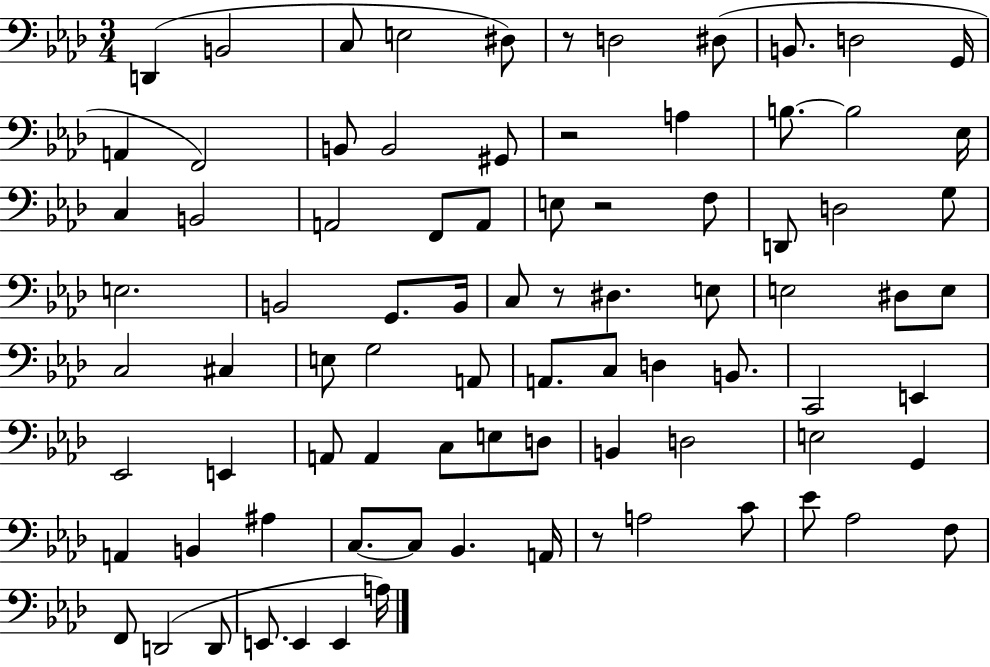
{
  \clef bass
  \numericTimeSignature
  \time 3/4
  \key aes \major
  d,4( b,2 | c8 e2 dis8) | r8 d2 dis8( | b,8. d2 g,16 | \break a,4 f,2) | b,8 b,2 gis,8 | r2 a4 | b8.~ b2 ees16 | \break c4 b,2 | a,2 f,8 a,8 | e8 r2 f8 | d,8 d2 g8 | \break e2. | b,2 g,8. b,16 | c8 r8 dis4. e8 | e2 dis8 e8 | \break c2 cis4 | e8 g2 a,8 | a,8. c8 d4 b,8. | c,2 e,4 | \break ees,2 e,4 | a,8 a,4 c8 e8 d8 | b,4 d2 | e2 g,4 | \break a,4 b,4 ais4 | c8.~ c8 bes,4. a,16 | r8 a2 c'8 | ees'8 aes2 f8 | \break f,8 d,2( d,8 | e,8. e,4 e,4 a16) | \bar "|."
}